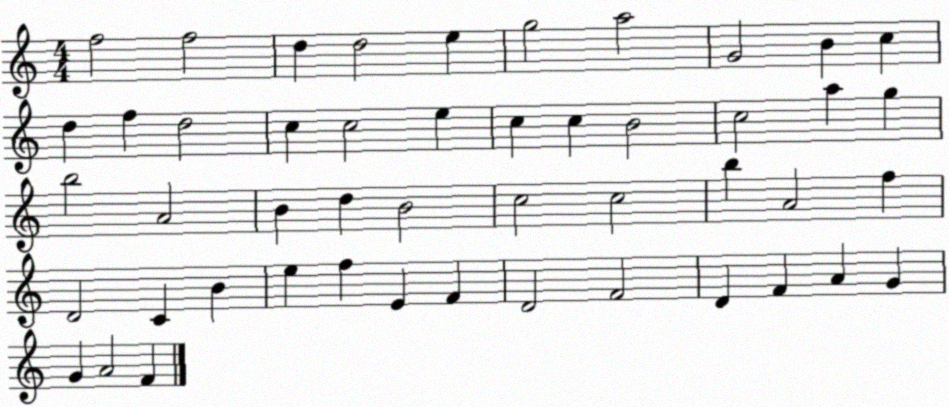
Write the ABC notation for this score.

X:1
T:
M:4/4
L:1/8
K:C
f4 f4 | d2 d4 e2 | g4 a4 | G4 B2 c2 |
d2 f2 d4 | c2 c4 e2 | c2 c2 B4 | c4 a2 g2 |
b4 A4 | B2 d2 B4 | c4 c4 | b2 A4 f2 |
D4 C2 B2 | e2 f2 E2 F2 | D4 F4 | D2 F2 A2 G2 |
G2 A4 F2 |]